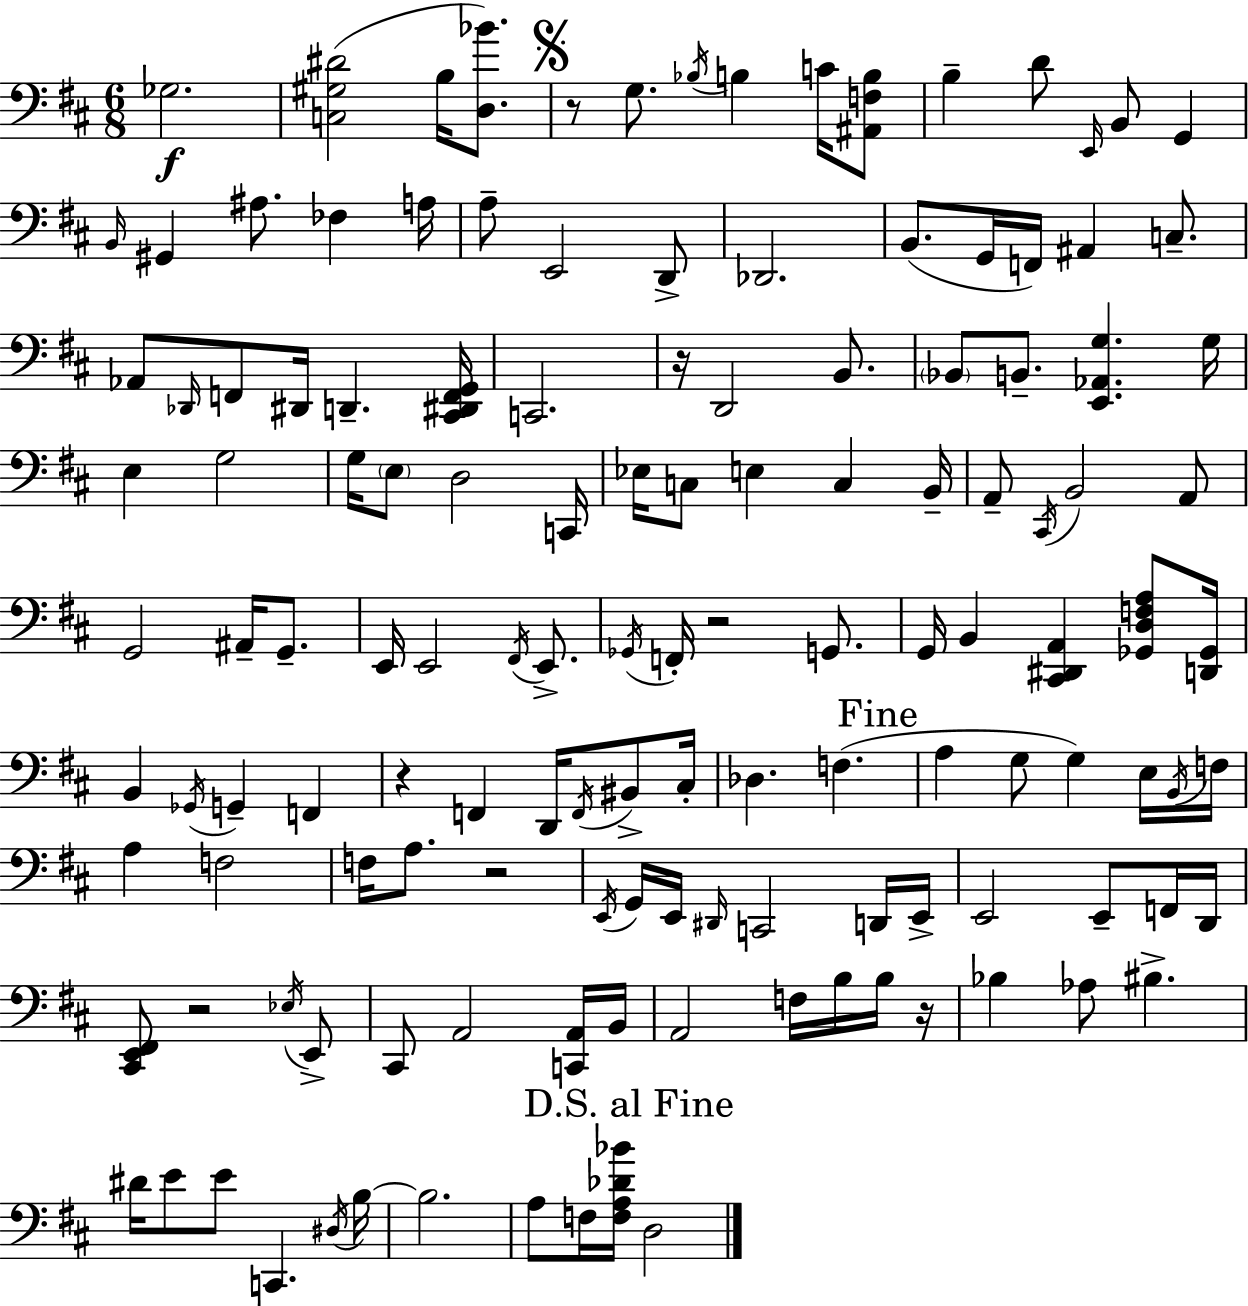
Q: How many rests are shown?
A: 7